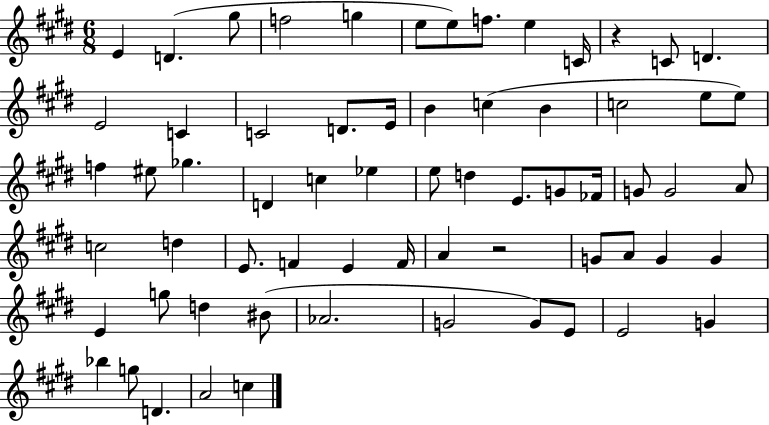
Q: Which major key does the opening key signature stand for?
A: E major